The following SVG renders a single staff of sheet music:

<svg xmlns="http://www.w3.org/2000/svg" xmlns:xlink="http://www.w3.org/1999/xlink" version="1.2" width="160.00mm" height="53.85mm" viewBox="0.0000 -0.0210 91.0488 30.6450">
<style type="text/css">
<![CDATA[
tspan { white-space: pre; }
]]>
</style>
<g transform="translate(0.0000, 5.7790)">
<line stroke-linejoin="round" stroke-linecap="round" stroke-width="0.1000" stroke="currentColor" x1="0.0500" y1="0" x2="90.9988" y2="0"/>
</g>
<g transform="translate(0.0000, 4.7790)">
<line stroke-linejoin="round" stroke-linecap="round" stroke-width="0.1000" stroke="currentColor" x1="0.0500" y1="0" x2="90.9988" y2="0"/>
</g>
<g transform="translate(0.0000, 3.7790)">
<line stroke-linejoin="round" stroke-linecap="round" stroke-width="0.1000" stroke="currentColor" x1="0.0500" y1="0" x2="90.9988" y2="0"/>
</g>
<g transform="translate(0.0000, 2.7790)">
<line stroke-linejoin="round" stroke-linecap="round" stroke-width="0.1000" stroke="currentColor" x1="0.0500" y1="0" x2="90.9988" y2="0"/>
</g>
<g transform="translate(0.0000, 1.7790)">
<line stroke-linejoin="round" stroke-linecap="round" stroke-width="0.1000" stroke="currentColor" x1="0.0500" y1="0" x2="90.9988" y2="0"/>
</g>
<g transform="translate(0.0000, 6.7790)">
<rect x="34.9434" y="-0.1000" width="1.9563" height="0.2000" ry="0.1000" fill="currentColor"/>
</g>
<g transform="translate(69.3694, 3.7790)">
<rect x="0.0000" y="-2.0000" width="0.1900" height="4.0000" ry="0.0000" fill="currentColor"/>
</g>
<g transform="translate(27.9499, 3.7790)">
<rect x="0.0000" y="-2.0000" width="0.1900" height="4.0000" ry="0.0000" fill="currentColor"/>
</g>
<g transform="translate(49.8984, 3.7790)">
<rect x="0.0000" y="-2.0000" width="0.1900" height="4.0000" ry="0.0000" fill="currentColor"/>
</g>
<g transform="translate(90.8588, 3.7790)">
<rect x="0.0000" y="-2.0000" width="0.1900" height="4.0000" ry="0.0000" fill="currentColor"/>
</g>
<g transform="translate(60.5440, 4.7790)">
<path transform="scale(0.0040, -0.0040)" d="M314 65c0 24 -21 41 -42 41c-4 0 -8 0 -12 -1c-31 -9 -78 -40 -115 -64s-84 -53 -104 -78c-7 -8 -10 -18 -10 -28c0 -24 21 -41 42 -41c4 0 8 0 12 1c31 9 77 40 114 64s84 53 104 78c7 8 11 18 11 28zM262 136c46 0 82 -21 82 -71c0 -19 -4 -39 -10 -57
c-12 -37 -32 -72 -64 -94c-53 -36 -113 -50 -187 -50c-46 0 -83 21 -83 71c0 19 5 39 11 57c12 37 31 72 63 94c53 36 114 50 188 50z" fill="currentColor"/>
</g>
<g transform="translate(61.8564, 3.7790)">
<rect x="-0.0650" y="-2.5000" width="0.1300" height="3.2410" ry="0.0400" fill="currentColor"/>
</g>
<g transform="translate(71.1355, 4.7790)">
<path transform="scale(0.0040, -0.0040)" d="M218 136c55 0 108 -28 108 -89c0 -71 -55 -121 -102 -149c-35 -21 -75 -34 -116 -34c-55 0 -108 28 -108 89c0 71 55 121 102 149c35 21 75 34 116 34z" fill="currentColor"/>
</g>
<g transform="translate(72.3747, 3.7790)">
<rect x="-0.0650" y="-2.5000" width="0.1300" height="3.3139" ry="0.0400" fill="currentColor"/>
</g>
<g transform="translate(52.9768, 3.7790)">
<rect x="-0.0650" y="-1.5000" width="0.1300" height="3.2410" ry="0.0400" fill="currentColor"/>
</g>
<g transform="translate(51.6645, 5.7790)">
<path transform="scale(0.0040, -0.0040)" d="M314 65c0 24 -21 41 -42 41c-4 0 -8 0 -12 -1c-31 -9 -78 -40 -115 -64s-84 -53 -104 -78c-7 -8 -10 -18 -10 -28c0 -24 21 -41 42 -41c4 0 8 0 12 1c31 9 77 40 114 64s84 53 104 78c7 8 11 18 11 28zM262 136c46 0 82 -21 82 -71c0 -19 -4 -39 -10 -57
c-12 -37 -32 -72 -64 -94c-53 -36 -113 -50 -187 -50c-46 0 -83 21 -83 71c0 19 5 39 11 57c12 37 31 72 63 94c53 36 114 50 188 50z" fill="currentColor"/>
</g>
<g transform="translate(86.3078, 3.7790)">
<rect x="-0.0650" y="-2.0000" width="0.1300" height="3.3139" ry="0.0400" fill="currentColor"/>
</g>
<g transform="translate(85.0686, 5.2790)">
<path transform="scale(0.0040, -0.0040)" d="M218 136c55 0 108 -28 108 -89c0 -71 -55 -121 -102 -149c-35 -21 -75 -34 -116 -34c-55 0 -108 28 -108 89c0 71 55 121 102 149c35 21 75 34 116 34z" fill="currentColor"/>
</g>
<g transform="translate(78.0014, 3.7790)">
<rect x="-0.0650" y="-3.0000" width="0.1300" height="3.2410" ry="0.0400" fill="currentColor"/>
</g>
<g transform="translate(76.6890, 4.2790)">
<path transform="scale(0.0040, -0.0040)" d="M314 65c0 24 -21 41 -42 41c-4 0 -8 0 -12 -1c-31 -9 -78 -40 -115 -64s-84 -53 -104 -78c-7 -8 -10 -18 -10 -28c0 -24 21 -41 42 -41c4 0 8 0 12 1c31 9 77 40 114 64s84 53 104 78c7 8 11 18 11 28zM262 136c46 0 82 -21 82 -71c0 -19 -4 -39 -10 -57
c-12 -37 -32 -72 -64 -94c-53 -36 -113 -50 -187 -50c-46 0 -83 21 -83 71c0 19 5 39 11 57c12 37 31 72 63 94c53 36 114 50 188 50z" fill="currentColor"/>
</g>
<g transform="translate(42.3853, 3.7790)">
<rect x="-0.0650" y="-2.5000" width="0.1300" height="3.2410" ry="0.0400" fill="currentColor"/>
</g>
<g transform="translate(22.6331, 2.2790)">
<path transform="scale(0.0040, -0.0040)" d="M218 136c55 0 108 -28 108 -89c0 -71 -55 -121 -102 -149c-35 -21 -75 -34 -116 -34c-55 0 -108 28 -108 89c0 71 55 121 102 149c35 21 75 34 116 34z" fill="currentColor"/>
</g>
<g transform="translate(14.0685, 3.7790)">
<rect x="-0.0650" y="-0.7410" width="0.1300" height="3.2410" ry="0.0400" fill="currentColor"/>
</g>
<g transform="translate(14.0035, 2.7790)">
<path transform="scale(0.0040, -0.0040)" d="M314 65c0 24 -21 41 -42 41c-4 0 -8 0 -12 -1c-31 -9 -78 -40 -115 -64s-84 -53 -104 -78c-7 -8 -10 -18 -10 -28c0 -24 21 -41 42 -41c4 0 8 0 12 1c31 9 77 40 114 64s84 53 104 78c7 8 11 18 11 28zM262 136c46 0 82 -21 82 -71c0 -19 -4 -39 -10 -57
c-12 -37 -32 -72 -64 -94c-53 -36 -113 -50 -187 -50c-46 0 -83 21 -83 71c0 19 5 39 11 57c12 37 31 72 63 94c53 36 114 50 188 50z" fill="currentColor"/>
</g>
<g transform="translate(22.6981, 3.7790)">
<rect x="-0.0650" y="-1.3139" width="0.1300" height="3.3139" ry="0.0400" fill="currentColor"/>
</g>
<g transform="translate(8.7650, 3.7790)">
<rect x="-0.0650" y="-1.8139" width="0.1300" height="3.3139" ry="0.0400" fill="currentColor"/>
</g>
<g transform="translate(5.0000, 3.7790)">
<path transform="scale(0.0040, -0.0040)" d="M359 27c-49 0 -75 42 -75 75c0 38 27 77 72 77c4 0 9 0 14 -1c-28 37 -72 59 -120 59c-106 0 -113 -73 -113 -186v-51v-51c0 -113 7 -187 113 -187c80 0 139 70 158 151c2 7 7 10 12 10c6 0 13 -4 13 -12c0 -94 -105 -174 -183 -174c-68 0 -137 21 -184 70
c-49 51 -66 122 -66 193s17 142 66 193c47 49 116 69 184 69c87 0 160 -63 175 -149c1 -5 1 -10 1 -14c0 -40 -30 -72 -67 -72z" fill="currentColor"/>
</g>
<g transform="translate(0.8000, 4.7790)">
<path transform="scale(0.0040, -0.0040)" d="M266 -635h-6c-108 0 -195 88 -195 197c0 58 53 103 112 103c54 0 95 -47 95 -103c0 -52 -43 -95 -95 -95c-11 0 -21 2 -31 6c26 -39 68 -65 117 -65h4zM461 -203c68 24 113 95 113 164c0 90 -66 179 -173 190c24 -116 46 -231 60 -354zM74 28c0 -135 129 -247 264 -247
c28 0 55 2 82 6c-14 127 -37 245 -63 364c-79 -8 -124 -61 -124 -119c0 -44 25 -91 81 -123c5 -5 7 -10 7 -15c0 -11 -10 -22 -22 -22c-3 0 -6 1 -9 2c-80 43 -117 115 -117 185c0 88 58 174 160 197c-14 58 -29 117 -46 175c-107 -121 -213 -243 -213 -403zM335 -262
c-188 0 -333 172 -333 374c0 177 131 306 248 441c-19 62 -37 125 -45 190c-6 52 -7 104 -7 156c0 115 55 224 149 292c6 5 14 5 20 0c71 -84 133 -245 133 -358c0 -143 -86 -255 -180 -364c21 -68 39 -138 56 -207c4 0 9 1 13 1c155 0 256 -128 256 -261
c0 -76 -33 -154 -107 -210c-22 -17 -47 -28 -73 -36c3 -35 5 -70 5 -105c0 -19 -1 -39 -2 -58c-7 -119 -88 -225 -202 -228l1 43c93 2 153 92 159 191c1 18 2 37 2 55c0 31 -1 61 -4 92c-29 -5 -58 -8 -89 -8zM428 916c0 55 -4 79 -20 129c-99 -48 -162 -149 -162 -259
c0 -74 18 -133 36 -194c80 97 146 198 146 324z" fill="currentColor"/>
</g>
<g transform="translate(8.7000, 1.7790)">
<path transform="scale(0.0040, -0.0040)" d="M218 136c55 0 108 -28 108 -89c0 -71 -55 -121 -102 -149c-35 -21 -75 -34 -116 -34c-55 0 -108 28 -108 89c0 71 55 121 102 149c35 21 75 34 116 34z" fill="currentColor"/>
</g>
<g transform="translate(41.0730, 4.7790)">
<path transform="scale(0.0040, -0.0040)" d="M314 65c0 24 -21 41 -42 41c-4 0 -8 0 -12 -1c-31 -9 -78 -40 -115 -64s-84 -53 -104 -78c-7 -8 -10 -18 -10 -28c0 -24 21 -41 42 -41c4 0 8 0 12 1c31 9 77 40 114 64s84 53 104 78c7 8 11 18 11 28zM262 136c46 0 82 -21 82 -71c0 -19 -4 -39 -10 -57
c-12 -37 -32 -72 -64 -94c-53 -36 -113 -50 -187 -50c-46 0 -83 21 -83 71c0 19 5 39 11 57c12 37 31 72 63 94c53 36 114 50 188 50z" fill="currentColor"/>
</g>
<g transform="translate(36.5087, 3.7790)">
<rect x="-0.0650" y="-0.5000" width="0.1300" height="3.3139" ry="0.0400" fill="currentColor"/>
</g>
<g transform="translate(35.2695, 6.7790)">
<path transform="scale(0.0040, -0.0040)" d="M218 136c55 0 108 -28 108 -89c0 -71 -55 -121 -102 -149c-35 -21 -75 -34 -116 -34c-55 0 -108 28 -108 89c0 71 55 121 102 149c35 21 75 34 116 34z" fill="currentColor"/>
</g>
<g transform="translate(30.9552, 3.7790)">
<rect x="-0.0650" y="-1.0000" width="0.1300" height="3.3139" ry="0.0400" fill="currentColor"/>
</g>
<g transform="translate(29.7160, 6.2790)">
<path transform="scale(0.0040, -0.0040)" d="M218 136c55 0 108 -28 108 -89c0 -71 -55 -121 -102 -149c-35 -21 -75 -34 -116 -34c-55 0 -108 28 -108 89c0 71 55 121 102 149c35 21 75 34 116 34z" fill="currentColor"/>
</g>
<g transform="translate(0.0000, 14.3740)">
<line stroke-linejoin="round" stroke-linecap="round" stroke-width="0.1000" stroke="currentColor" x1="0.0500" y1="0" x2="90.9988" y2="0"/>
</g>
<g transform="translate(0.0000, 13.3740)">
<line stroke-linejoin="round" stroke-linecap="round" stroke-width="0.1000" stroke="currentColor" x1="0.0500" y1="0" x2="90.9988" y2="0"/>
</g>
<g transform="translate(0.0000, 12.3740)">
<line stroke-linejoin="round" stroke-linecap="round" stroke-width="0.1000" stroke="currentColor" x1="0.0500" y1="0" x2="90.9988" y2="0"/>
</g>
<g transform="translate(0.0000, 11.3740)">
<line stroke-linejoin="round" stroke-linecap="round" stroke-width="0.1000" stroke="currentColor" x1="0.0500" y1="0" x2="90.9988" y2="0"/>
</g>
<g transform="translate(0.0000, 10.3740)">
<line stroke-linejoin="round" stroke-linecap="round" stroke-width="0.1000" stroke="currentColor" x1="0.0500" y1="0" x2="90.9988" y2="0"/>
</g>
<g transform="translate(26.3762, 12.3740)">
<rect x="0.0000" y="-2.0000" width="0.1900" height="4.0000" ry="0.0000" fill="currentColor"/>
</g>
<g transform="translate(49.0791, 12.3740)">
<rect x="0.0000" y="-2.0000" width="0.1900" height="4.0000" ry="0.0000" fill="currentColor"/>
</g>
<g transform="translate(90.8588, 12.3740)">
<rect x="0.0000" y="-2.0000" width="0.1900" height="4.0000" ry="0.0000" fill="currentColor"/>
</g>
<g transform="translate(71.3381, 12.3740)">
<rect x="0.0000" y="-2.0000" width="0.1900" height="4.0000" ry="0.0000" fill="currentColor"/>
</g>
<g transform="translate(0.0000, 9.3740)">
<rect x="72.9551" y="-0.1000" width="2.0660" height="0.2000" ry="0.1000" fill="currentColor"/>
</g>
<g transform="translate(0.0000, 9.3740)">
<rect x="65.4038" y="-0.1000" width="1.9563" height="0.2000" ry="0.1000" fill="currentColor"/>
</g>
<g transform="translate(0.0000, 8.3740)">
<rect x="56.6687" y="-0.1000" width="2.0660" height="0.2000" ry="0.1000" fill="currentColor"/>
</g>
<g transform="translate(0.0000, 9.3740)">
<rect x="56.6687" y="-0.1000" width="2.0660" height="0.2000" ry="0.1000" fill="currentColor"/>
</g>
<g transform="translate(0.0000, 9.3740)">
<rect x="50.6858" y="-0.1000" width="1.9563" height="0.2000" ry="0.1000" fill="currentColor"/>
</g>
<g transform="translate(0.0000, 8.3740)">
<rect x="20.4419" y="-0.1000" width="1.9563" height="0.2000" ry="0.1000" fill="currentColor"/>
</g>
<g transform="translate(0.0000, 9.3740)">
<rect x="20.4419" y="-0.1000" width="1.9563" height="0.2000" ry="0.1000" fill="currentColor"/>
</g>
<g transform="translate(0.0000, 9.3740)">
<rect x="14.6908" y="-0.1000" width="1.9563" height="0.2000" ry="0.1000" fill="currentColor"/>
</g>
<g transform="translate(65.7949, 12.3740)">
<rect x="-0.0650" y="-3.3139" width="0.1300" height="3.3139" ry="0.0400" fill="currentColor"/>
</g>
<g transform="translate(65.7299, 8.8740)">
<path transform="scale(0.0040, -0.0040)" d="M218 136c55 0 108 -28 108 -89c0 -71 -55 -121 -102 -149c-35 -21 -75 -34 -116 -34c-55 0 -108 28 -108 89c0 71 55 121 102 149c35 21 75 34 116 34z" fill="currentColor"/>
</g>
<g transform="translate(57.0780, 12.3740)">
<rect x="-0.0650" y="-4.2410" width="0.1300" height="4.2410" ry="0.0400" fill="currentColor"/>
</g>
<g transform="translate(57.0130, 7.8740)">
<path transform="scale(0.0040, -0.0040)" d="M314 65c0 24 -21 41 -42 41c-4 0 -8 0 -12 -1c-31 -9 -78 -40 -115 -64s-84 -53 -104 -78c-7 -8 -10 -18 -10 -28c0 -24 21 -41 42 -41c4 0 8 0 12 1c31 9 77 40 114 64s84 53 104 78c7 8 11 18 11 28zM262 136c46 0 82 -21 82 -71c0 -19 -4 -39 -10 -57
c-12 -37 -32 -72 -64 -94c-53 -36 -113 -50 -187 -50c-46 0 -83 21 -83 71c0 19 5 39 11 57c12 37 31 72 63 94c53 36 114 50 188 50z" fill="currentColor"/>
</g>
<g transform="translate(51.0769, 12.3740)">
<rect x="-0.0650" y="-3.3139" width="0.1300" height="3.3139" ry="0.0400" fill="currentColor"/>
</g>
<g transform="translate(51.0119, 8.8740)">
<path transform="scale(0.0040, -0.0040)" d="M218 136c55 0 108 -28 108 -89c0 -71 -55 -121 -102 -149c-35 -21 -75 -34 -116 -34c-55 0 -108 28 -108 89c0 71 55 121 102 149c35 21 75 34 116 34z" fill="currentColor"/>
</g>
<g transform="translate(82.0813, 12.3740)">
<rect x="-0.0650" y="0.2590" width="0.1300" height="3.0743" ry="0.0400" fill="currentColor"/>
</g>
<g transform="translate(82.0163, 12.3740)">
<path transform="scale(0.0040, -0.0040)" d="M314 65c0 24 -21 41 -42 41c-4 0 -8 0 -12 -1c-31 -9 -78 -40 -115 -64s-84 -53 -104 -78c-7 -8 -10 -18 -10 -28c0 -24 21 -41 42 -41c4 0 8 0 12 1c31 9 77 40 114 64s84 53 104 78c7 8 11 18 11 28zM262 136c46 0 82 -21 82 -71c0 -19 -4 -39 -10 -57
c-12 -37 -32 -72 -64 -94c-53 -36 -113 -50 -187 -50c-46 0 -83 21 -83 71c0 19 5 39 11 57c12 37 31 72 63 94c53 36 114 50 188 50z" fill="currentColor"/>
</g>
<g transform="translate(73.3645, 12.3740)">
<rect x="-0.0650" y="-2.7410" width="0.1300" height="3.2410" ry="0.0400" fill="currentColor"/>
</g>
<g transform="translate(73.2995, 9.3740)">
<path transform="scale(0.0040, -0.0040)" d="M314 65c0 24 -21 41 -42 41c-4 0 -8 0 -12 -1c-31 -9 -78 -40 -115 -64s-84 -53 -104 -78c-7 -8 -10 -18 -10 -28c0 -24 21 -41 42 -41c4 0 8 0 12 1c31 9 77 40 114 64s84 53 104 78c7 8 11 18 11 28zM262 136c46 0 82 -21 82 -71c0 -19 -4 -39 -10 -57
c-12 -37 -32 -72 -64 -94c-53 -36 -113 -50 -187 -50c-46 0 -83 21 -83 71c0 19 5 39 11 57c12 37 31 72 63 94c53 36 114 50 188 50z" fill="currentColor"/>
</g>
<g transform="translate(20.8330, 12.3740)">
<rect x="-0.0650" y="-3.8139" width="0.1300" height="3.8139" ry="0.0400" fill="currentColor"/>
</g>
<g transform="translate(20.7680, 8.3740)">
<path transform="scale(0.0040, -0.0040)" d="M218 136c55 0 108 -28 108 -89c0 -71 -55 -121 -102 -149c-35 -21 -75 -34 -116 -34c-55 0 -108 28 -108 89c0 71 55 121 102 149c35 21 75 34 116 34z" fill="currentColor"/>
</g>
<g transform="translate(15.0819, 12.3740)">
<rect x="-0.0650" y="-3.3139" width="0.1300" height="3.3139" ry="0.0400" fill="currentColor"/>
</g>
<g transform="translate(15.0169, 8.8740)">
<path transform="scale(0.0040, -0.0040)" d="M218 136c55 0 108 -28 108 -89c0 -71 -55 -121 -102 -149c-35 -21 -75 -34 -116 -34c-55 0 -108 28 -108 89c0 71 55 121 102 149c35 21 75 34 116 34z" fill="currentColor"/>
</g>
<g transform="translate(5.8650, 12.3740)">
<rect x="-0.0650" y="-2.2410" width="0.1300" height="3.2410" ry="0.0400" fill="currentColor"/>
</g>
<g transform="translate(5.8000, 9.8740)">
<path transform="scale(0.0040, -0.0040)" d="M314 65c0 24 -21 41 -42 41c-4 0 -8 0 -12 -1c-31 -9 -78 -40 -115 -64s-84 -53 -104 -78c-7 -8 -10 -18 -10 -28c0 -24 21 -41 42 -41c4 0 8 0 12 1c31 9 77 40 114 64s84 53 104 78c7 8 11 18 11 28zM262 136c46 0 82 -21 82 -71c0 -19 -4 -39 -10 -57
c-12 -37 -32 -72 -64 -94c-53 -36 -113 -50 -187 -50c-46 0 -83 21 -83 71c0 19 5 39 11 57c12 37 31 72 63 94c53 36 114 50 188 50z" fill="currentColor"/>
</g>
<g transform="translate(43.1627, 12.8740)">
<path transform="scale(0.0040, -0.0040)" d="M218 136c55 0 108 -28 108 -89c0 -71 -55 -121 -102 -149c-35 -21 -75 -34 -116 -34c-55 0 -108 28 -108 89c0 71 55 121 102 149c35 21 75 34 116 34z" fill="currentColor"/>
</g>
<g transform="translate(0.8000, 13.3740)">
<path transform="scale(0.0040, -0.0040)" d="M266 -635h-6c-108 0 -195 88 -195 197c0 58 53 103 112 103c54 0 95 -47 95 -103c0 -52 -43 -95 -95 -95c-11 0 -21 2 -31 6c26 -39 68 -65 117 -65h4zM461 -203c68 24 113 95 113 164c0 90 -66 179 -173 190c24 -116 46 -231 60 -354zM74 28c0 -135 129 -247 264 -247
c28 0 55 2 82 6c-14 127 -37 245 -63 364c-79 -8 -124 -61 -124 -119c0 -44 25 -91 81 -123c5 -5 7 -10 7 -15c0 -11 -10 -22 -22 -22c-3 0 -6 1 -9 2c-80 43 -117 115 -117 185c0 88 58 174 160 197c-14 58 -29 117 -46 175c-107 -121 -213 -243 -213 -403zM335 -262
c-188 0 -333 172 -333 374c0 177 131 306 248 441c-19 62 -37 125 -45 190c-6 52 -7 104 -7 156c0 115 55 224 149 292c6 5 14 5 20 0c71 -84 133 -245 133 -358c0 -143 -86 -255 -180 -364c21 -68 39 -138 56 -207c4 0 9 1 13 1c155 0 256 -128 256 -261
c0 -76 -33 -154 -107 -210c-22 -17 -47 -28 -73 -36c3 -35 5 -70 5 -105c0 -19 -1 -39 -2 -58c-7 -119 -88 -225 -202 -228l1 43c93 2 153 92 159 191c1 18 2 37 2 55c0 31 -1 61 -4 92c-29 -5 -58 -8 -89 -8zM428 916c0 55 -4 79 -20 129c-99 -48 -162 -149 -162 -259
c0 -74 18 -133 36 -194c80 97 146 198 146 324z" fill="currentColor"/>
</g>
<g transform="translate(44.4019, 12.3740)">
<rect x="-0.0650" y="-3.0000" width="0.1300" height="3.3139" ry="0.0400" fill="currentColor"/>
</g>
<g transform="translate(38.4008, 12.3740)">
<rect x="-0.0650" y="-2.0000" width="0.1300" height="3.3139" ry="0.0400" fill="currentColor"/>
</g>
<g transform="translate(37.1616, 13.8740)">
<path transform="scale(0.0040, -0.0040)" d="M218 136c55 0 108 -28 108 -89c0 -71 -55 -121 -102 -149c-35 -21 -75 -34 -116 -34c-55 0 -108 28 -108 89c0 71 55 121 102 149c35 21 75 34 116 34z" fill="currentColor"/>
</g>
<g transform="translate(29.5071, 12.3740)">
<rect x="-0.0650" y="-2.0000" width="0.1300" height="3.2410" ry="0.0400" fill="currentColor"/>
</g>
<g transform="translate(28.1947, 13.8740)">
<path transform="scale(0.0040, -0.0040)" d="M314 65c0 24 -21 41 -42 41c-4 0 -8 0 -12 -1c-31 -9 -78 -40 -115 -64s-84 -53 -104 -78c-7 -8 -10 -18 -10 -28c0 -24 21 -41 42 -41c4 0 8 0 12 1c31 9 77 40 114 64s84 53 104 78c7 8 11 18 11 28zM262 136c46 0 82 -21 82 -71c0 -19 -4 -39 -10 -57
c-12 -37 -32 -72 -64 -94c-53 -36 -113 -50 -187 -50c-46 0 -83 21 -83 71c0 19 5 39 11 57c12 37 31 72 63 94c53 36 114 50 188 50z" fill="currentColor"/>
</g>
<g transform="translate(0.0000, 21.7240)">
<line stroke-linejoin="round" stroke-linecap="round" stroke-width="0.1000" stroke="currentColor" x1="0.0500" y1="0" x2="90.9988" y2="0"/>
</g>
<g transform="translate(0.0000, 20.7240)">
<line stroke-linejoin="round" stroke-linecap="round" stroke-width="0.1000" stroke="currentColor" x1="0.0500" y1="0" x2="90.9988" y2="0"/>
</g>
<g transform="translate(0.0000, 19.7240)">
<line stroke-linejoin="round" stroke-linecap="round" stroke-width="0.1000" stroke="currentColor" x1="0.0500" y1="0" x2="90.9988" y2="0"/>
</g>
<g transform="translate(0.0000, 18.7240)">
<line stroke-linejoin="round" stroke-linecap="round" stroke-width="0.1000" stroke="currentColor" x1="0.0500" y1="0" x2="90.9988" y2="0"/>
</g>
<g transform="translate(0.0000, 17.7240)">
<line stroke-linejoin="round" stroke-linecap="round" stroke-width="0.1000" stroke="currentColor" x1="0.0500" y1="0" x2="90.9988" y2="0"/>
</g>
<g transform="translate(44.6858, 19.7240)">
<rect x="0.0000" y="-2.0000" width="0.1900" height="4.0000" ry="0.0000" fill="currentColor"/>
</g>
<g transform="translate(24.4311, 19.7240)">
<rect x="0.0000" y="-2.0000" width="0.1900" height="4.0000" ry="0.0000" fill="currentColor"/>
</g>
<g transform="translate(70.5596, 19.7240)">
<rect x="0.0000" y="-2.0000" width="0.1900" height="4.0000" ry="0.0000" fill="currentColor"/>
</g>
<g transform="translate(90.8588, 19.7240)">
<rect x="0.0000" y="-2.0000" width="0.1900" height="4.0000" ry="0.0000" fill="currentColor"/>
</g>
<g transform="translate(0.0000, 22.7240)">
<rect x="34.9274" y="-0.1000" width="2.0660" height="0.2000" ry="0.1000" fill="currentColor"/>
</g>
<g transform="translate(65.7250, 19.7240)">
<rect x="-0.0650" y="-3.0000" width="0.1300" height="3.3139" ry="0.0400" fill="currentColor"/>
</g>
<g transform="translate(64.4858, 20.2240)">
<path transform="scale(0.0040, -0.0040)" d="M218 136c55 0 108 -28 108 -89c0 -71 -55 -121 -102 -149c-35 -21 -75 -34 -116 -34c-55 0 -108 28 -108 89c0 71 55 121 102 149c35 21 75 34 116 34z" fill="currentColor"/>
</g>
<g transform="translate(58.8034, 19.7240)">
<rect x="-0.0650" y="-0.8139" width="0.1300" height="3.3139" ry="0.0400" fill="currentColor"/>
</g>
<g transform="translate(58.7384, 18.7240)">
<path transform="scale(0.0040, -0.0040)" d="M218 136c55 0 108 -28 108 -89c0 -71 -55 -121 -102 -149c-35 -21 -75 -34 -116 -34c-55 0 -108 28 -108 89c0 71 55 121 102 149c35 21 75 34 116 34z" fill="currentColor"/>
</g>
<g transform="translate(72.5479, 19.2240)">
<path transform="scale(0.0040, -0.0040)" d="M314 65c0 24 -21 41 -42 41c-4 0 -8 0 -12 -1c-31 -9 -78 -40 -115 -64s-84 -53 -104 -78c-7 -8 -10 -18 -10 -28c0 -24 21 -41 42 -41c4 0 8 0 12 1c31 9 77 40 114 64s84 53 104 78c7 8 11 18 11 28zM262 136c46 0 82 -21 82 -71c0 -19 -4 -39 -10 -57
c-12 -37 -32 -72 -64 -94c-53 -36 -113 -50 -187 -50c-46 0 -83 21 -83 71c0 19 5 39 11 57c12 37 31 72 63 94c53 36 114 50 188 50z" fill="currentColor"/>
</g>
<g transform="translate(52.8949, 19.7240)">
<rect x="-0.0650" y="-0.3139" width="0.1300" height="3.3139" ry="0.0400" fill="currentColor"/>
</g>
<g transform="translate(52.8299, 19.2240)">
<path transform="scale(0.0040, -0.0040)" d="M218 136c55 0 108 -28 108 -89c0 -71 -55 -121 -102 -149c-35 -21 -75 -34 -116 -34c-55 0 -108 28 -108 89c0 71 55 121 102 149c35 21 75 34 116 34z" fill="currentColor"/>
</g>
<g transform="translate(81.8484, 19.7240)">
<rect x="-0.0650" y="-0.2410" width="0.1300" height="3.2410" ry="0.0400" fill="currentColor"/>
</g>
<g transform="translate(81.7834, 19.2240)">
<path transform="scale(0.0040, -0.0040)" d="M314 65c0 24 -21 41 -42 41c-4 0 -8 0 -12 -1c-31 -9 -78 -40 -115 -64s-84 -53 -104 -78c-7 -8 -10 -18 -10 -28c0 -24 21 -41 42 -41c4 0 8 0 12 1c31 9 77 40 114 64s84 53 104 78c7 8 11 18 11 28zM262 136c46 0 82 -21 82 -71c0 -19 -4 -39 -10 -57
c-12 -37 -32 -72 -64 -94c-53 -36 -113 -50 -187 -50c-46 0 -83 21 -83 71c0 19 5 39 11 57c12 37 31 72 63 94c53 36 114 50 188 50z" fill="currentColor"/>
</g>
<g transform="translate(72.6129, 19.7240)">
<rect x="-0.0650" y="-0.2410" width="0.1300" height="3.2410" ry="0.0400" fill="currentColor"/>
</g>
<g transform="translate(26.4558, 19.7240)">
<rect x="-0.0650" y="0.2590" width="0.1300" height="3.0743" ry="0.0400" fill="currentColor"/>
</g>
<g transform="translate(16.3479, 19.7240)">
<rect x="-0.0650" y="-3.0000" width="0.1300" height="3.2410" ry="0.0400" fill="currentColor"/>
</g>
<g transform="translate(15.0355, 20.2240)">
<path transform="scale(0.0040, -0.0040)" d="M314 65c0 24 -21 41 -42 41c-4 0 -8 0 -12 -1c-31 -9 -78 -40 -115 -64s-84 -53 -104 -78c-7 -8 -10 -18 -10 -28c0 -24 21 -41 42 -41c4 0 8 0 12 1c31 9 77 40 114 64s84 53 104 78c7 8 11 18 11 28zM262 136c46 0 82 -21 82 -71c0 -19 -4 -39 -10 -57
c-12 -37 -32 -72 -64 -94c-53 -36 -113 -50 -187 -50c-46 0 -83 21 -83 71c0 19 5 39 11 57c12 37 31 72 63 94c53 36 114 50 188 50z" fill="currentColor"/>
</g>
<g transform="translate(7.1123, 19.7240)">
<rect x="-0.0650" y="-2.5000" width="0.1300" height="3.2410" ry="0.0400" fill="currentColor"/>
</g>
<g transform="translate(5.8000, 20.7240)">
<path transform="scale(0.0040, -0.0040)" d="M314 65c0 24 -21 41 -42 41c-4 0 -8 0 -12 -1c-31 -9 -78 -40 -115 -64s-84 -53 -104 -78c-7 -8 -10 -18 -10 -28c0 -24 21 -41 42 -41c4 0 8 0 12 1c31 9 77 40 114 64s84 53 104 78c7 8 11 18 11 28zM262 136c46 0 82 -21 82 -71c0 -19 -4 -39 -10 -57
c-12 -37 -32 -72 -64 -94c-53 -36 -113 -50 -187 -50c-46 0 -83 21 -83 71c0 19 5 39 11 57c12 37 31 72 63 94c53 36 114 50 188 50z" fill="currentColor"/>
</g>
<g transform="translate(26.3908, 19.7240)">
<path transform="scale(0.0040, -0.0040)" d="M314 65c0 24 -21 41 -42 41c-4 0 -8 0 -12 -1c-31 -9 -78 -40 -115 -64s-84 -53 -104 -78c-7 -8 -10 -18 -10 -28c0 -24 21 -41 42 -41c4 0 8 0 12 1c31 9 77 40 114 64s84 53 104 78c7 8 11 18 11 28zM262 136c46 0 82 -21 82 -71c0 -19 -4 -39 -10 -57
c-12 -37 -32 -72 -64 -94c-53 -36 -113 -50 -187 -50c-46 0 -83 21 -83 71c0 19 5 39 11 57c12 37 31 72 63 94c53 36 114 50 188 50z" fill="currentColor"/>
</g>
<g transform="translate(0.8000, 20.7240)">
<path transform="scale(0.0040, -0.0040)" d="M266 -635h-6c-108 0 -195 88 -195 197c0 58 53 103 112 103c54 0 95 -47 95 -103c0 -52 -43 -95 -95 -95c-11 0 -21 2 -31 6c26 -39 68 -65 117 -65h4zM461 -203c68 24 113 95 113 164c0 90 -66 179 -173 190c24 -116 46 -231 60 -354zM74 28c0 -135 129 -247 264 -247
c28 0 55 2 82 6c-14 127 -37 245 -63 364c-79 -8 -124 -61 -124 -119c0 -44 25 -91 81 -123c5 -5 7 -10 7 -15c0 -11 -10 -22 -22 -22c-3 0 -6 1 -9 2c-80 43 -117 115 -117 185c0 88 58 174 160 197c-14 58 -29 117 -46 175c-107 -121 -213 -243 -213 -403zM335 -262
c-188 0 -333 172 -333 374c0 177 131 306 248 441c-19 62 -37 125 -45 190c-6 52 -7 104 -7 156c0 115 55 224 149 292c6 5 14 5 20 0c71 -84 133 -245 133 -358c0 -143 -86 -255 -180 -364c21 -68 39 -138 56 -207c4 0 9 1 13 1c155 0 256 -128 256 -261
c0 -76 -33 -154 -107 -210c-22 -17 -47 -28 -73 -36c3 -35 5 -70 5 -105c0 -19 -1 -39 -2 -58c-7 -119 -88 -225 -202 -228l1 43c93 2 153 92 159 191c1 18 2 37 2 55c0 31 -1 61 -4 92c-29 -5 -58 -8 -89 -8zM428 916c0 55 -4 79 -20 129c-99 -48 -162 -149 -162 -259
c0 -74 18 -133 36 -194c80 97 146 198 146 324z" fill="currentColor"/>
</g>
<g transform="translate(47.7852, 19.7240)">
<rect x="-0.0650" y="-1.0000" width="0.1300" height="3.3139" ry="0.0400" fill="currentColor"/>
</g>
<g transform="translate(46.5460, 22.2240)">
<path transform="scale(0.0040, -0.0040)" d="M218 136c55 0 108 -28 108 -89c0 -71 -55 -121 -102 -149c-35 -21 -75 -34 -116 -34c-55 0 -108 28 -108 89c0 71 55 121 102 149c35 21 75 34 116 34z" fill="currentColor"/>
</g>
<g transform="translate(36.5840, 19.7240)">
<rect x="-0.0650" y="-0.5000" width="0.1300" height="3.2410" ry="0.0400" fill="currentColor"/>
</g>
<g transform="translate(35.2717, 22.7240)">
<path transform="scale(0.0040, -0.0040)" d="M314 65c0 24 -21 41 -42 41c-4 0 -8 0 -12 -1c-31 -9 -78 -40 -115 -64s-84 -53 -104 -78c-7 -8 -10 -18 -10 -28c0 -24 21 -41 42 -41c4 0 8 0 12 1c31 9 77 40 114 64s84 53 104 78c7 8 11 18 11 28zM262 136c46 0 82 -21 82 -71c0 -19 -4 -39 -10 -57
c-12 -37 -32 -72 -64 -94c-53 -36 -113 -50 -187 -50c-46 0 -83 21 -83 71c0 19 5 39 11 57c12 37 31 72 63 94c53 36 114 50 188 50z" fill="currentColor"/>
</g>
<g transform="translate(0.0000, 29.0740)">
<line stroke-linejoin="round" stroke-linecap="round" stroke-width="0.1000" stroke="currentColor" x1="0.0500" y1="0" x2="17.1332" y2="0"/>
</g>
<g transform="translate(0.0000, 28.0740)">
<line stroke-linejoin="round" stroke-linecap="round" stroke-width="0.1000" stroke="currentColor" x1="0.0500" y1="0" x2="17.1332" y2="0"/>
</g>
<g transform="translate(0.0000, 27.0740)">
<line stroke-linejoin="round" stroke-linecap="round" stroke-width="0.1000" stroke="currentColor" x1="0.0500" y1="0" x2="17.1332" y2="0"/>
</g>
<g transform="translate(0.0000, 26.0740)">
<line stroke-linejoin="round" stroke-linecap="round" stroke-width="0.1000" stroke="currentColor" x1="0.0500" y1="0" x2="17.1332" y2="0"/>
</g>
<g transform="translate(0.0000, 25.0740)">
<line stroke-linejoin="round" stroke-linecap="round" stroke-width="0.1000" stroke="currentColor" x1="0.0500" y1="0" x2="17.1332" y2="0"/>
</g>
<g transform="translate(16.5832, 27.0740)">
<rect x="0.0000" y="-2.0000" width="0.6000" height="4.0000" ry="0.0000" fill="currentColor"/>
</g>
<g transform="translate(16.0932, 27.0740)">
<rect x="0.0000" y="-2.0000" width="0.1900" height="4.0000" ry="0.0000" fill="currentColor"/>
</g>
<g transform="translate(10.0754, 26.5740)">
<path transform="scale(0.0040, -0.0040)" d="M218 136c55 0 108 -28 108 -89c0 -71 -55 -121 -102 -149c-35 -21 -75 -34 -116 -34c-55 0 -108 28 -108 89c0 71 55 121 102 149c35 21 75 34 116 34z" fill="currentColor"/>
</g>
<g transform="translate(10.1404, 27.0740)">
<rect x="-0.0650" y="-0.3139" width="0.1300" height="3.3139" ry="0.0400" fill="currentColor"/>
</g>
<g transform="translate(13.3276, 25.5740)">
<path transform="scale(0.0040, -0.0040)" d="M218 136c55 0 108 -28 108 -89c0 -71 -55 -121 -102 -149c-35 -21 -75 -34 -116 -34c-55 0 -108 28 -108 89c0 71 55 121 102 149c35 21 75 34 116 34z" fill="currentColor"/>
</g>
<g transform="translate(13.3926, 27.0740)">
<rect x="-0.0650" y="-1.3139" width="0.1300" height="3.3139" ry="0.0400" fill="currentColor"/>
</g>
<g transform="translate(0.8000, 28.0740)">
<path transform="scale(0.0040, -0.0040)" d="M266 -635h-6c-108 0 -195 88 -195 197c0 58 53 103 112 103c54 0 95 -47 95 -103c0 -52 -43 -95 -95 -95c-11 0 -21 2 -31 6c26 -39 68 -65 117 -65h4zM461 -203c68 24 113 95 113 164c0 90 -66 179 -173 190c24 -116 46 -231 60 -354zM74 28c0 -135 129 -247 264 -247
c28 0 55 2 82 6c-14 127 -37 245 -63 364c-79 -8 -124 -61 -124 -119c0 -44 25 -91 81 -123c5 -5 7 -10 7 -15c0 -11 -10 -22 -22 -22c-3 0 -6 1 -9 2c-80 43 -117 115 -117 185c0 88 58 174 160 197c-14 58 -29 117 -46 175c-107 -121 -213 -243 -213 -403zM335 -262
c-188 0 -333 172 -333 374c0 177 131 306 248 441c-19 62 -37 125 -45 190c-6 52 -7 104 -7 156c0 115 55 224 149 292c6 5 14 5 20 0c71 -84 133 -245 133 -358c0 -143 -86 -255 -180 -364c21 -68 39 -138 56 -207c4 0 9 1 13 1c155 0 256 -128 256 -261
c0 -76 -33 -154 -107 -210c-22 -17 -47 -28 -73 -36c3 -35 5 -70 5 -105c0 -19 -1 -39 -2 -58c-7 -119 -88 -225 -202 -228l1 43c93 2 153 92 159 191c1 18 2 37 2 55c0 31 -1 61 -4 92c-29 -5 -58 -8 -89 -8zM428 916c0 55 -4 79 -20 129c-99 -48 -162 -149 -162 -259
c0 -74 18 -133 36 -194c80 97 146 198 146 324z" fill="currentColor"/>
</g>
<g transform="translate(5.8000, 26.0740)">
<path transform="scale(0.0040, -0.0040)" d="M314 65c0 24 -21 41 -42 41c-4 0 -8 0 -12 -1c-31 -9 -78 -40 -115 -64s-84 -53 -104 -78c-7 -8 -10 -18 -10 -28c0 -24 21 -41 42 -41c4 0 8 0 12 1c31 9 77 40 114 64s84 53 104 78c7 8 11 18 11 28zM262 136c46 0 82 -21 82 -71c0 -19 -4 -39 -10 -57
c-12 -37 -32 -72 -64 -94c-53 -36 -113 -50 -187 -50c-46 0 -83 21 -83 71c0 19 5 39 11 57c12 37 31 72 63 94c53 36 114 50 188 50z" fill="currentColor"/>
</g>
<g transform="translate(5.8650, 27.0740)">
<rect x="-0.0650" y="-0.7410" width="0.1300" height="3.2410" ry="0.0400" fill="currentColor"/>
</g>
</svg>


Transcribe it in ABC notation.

X:1
T:
M:C
L:1/8
K:C
f2 d4 e2 | D2 C2 G4 | E4 G4 | G2 A4 F2 |
g4 b2 c'2 | F4 F2 A2 | b2 d'4 b2 | a4 B4 |
G4 A4 | B4 C4 | D2 c2 d2 A2 | c4 c4 |
d4 c2 e2 |]